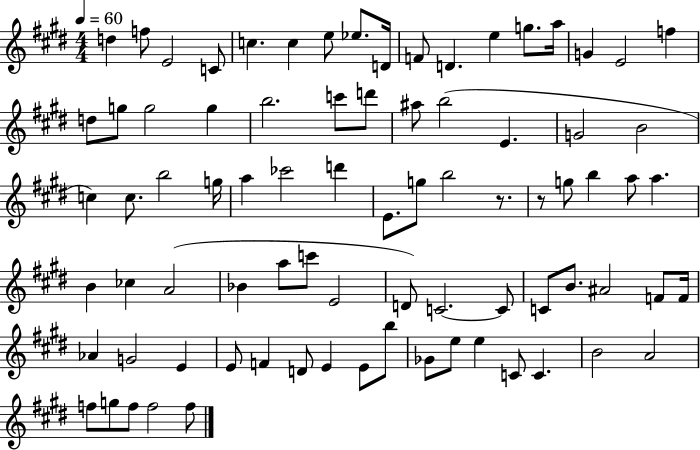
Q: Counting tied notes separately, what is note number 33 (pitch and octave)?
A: G5